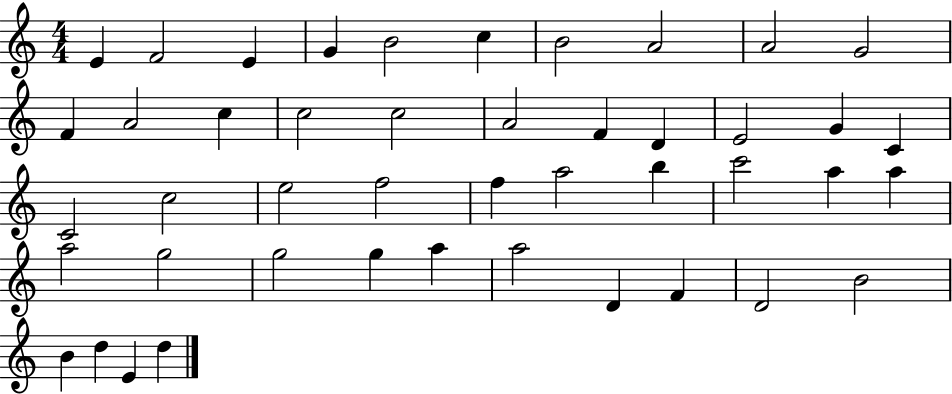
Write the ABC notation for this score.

X:1
T:
M:4/4
L:1/8
K:C
E2 F4 E2 | G2 B4 c2 | B4 A4 | A4 G4 |
F2 A4 c2 | c4 c4 | A4 F2 D2 | E4 G2 C2 |
C4 c4 | e4 f4 | f2 a4 b2 | c'4 a2 a2 |
a4 g4 | g4 g2 a2 | a4 D2 F2 | D4 B4 |
B2 d2 E2 d2 |]